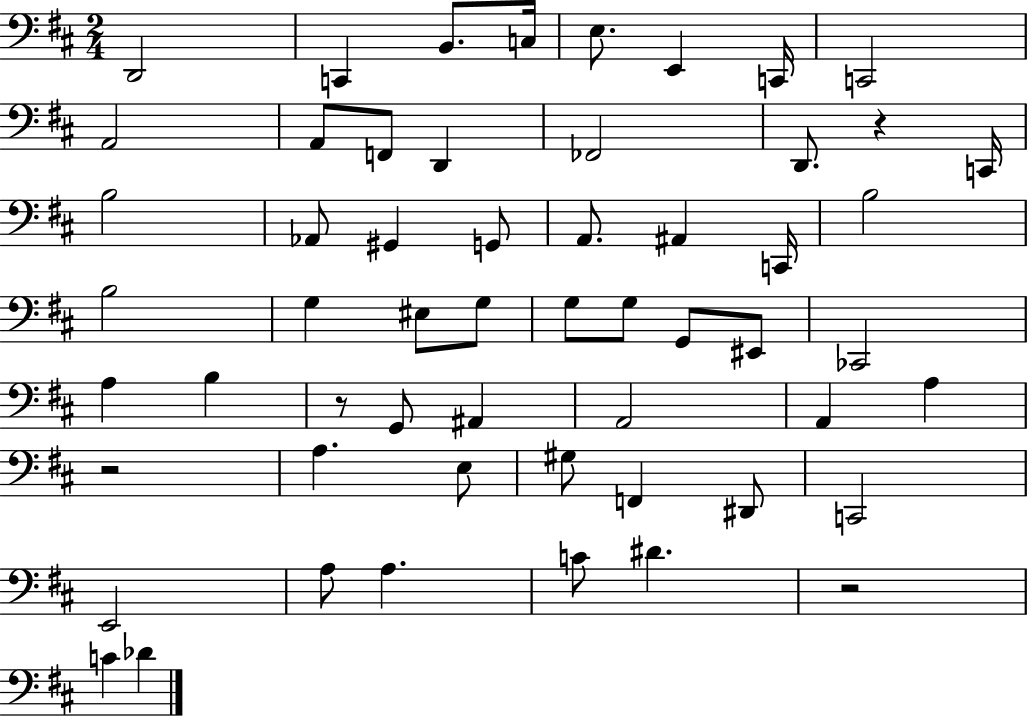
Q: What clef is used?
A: bass